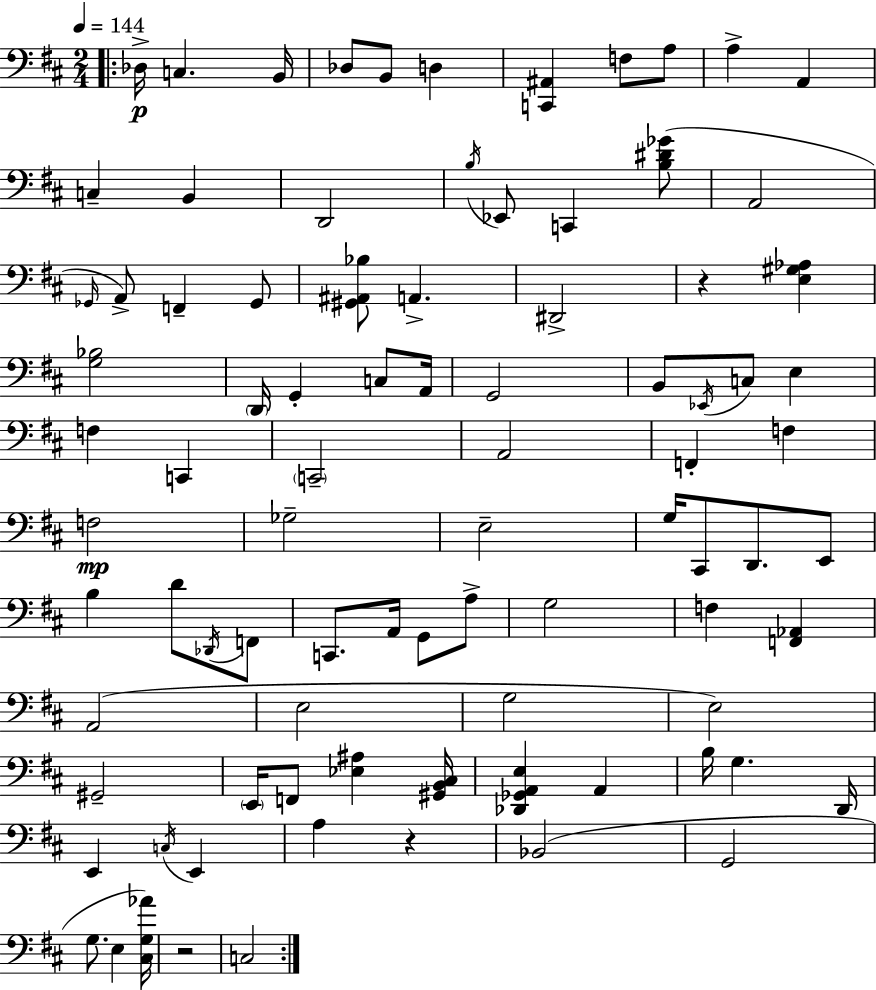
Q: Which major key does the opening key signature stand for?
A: D major